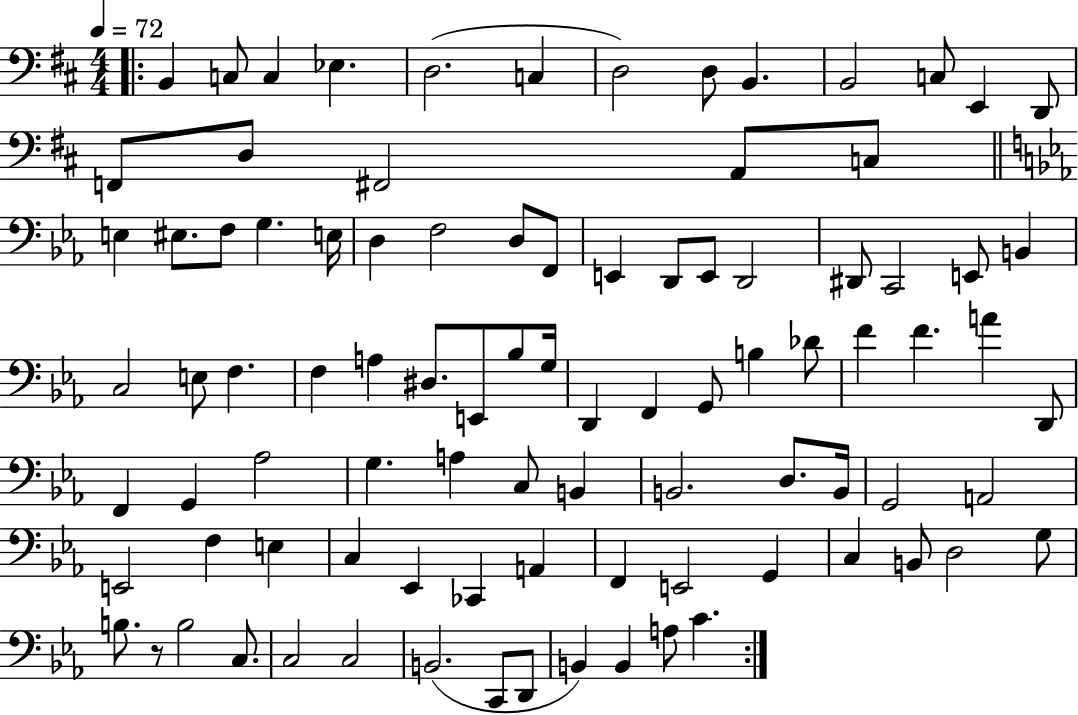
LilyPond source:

{
  \clef bass
  \numericTimeSignature
  \time 4/4
  \key d \major
  \tempo 4 = 72
  \repeat volta 2 { \bar ".|:" b,4 c8 c4 ees4. | d2.( c4 | d2) d8 b,4. | b,2 c8 e,4 d,8 | \break f,8 d8 fis,2 a,8 c8 | \bar "||" \break \key ees \major e4 eis8. f8 g4. e16 | d4 f2 d8 f,8 | e,4 d,8 e,8 d,2 | dis,8 c,2 e,8 b,4 | \break c2 e8 f4. | f4 a4 dis8. e,8 bes8 g16 | d,4 f,4 g,8 b4 des'8 | f'4 f'4. a'4 d,8 | \break f,4 g,4 aes2 | g4. a4 c8 b,4 | b,2. d8. b,16 | g,2 a,2 | \break e,2 f4 e4 | c4 ees,4 ces,4 a,4 | f,4 e,2 g,4 | c4 b,8 d2 g8 | \break b8. r8 b2 c8. | c2 c2 | b,2.( c,8 d,8 | b,4) b,4 a8 c'4. | \break }
}